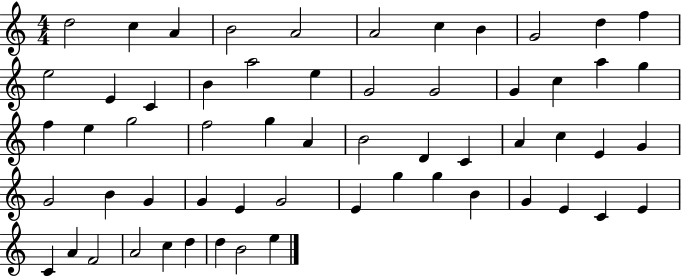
X:1
T:
M:4/4
L:1/8
K:C
d4 c2 A2 | B4 A4 | A4 c2 B2 | G4 d2 f2 |
e4 E2 C2 | B2 a4 e2 | G4 G4 | G2 c2 a2 g2 |
f2 e2 g4 | f4 g2 A2 | B4 D2 C2 | A2 c2 E2 G2 |
G4 B2 G2 | G2 E2 G4 | E2 g2 g2 B2 | G2 E2 C2 E2 |
C2 A2 F4 | A4 c2 d2 | d2 B4 e2 |]